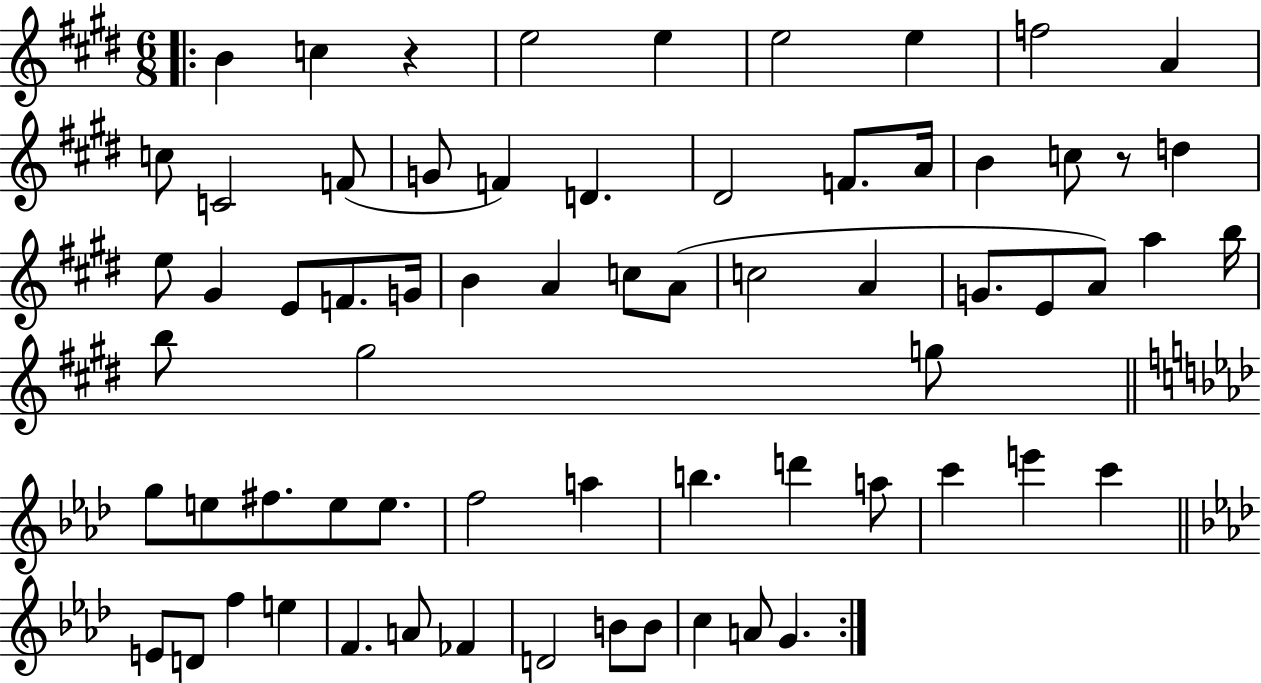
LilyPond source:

{
  \clef treble
  \numericTimeSignature
  \time 6/8
  \key e \major
  \repeat volta 2 { \bar ".|:" b'4 c''4 r4 | e''2 e''4 | e''2 e''4 | f''2 a'4 | \break c''8 c'2 f'8( | g'8 f'4) d'4. | dis'2 f'8. a'16 | b'4 c''8 r8 d''4 | \break e''8 gis'4 e'8 f'8. g'16 | b'4 a'4 c''8 a'8( | c''2 a'4 | g'8. e'8 a'8) a''4 b''16 | \break b''8 gis''2 g''8 | \bar "||" \break \key f \minor g''8 e''8 fis''8. e''8 e''8. | f''2 a''4 | b''4. d'''4 a''8 | c'''4 e'''4 c'''4 | \break \bar "||" \break \key aes \major e'8 d'8 f''4 e''4 | f'4. a'8 fes'4 | d'2 b'8 b'8 | c''4 a'8 g'4. | \break }
}